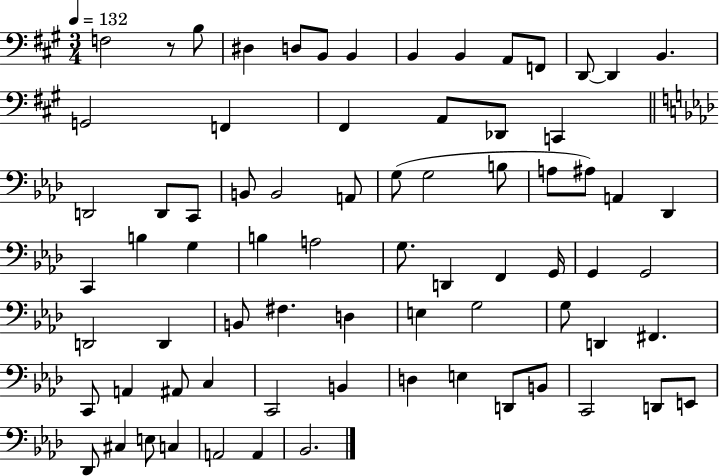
X:1
T:
M:3/4
L:1/8
Q:1/4=132
K:A clef=bass
=F,4 z B, | ^D,2 =D, B,, B,,2 | B,,2 B,,2 A,, =F,, | D,,- D,,2 B,,3 |
=G,,4 =F,,2 | F,,2 A,, _D,, =C,,2 ||
K:Ab clef=bass
=D,,4 =D,, C,, | =B,, =B,,4 =A,, | (G, G,4 =B, | =A, ^A,) =A,,2 D,,2 |
C,,2 =B,2 G,2 | =B,2 =A,4 | G,3/2 =D,,2 F,,2 G,,/2 | G,,2 G,,4 |
=D,,4 =D,,2 | =B,, ^F,3 =D,2 | =E,2 G,4 | G, =D,,2 ^F,,3 |
C,, =A,,2 ^A,, C,2 | C,,4 =B,,2 | =D,2 =E,2 =D,, =B,, | C,,4 =D,, =E,, |
D,, ^C,2 =E, =C,2 | =A,,4 =A,,2 | B,,6 |]